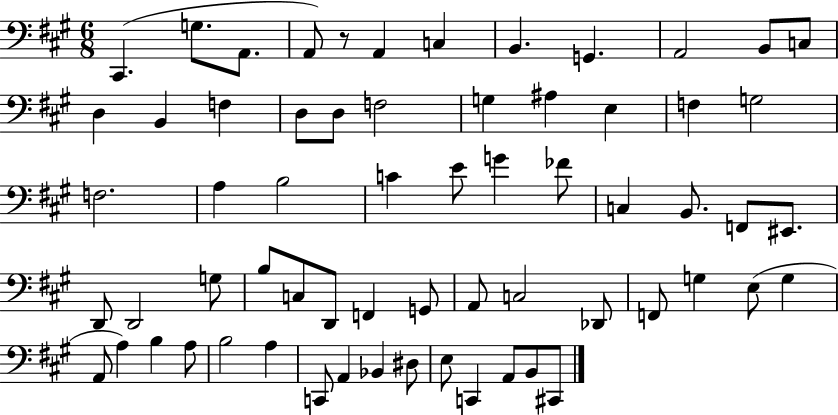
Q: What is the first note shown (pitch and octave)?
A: C#2